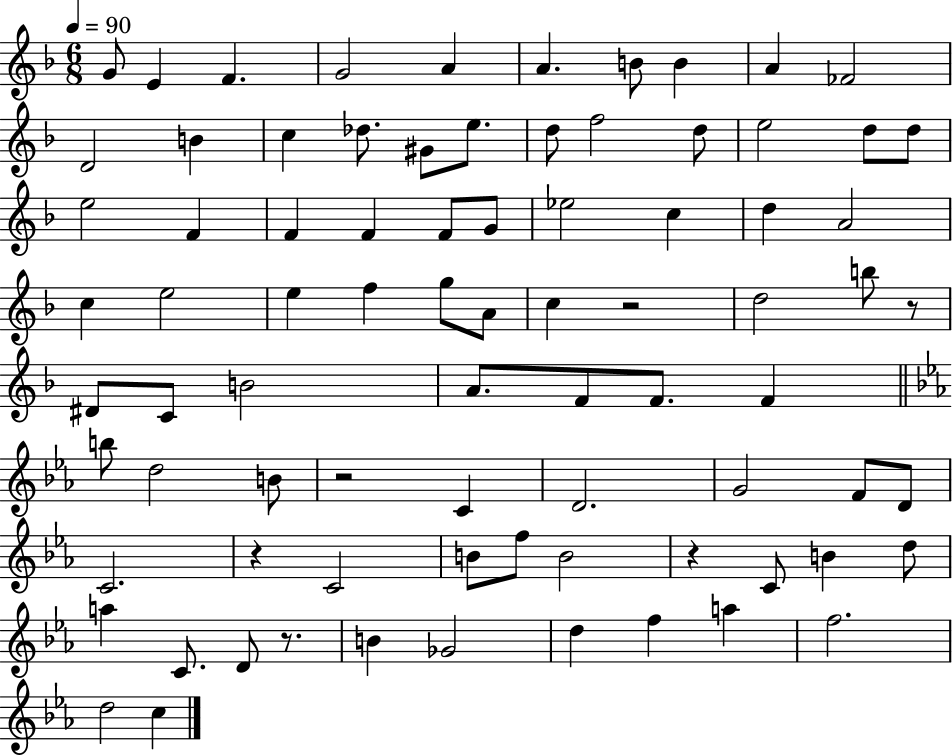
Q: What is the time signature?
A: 6/8